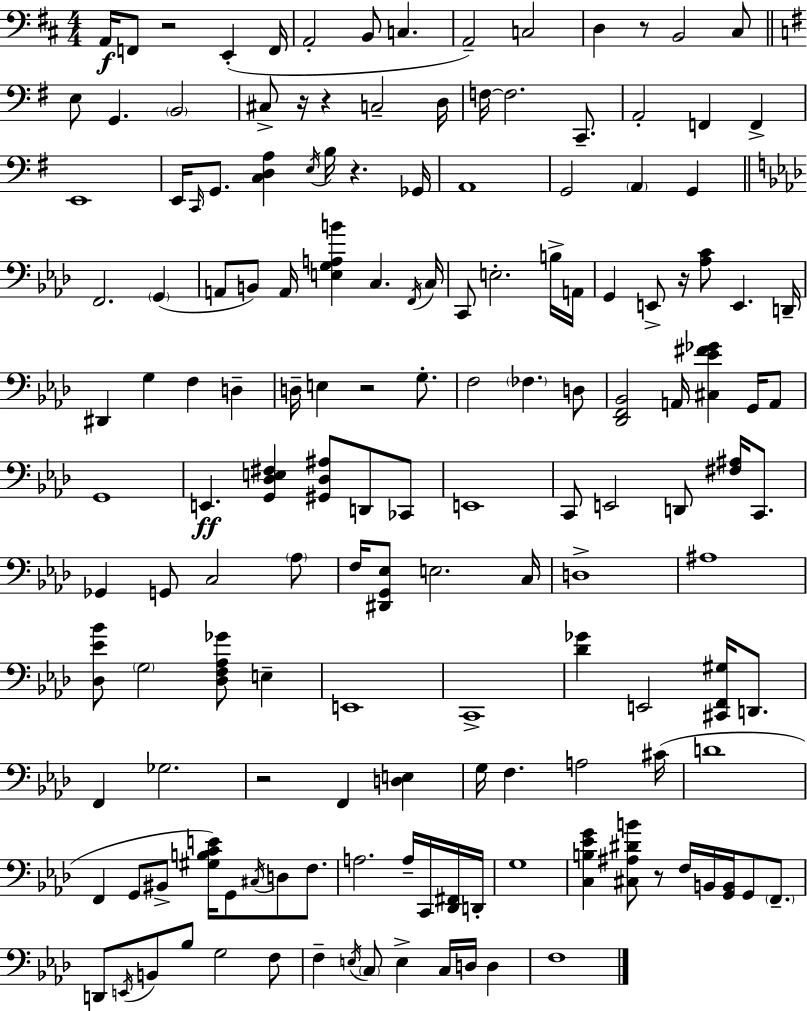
A2/s F2/e R/h E2/q F2/s A2/h B2/e C3/q. A2/h C3/h D3/q R/e B2/h C#3/e E3/e G2/q. B2/h C#3/e R/s R/q C3/h D3/s F3/s F3/h. C2/e. A2/h F2/q F2/q E2/w E2/s {C2/s} G2/e. [C3,D3,A3]/q {E3/s} B3/s R/q. Gb2/s A2/w G2/h A2/q G2/q F2/h. G2/q A2/e B2/e A2/s [E3,G3,A3,B4]/q C3/q. {F2/s} C3/s C2/e E3/h. B3/s A2/s G2/q E2/e R/s [Ab3,C4]/e E2/q. D2/s D#2/q G3/q F3/q D3/q D3/s E3/q R/h G3/e. F3/h Fb3/q. D3/e [Db2,F2,Bb2]/h A2/s [C#3,Eb4,F#4,Gb4]/q G2/s A2/e G2/w E2/q. [G2,Db3,E3,F#3]/q [G#2,Db3,A#3]/e D2/e Cb2/e E2/w C2/e E2/h D2/e [F#3,A#3]/s C2/e. Gb2/q G2/e C3/h Ab3/e F3/s [D#2,G2,Eb3]/e E3/h. C3/s D3/w A#3/w [Db3,Eb4,Bb4]/e G3/h [Db3,F3,Ab3,Gb4]/e E3/q E2/w C2/w [Db4,Gb4]/q E2/h [C#2,F2,G#3]/s D2/e. F2/q Gb3/h. R/h F2/q [D3,E3]/q G3/s F3/q. A3/h C#4/s D4/w F2/q G2/e B#2/e [G#3,B3,C4,E4]/s G2/e {C#3/s} D3/e F3/e. A3/h. A3/s C2/s [Db2,F#2]/s D2/s G3/w [C3,B3,Eb4,G4]/q [C#3,A#3,D#4,B4]/e R/e F3/s B2/s [G2,B2]/s G2/e F2/e. D2/e {E2/s} B2/e Bb3/e G3/h F3/e F3/q {E3/s} C3/e E3/q C3/s D3/s D3/q F3/w